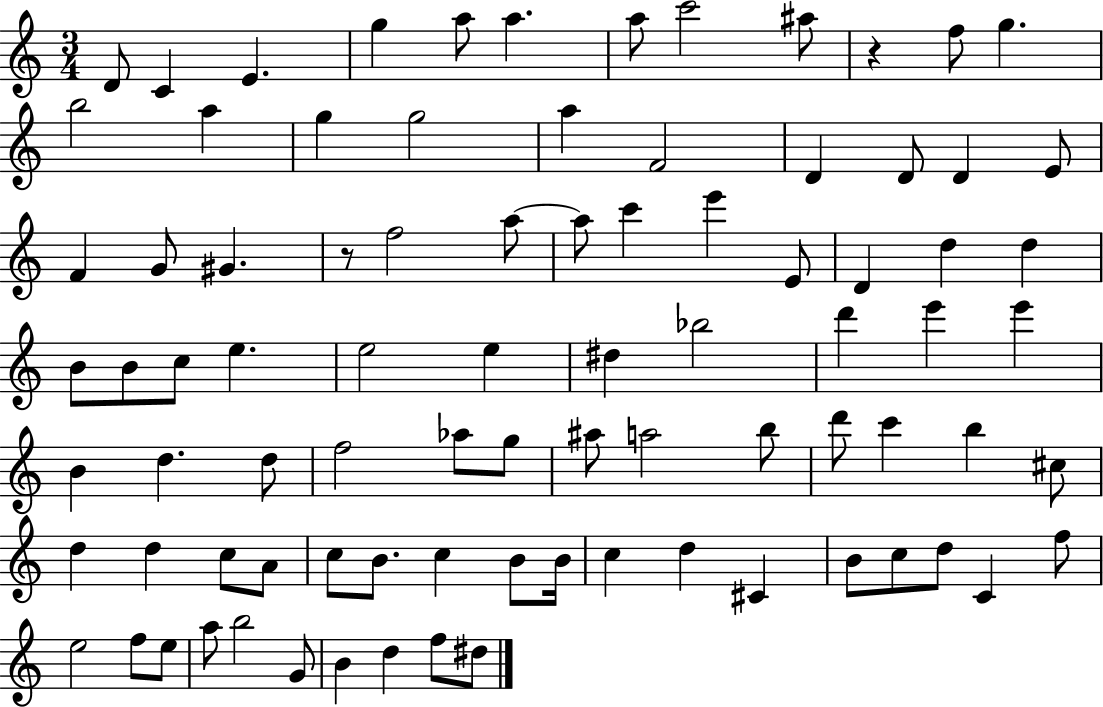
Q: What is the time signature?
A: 3/4